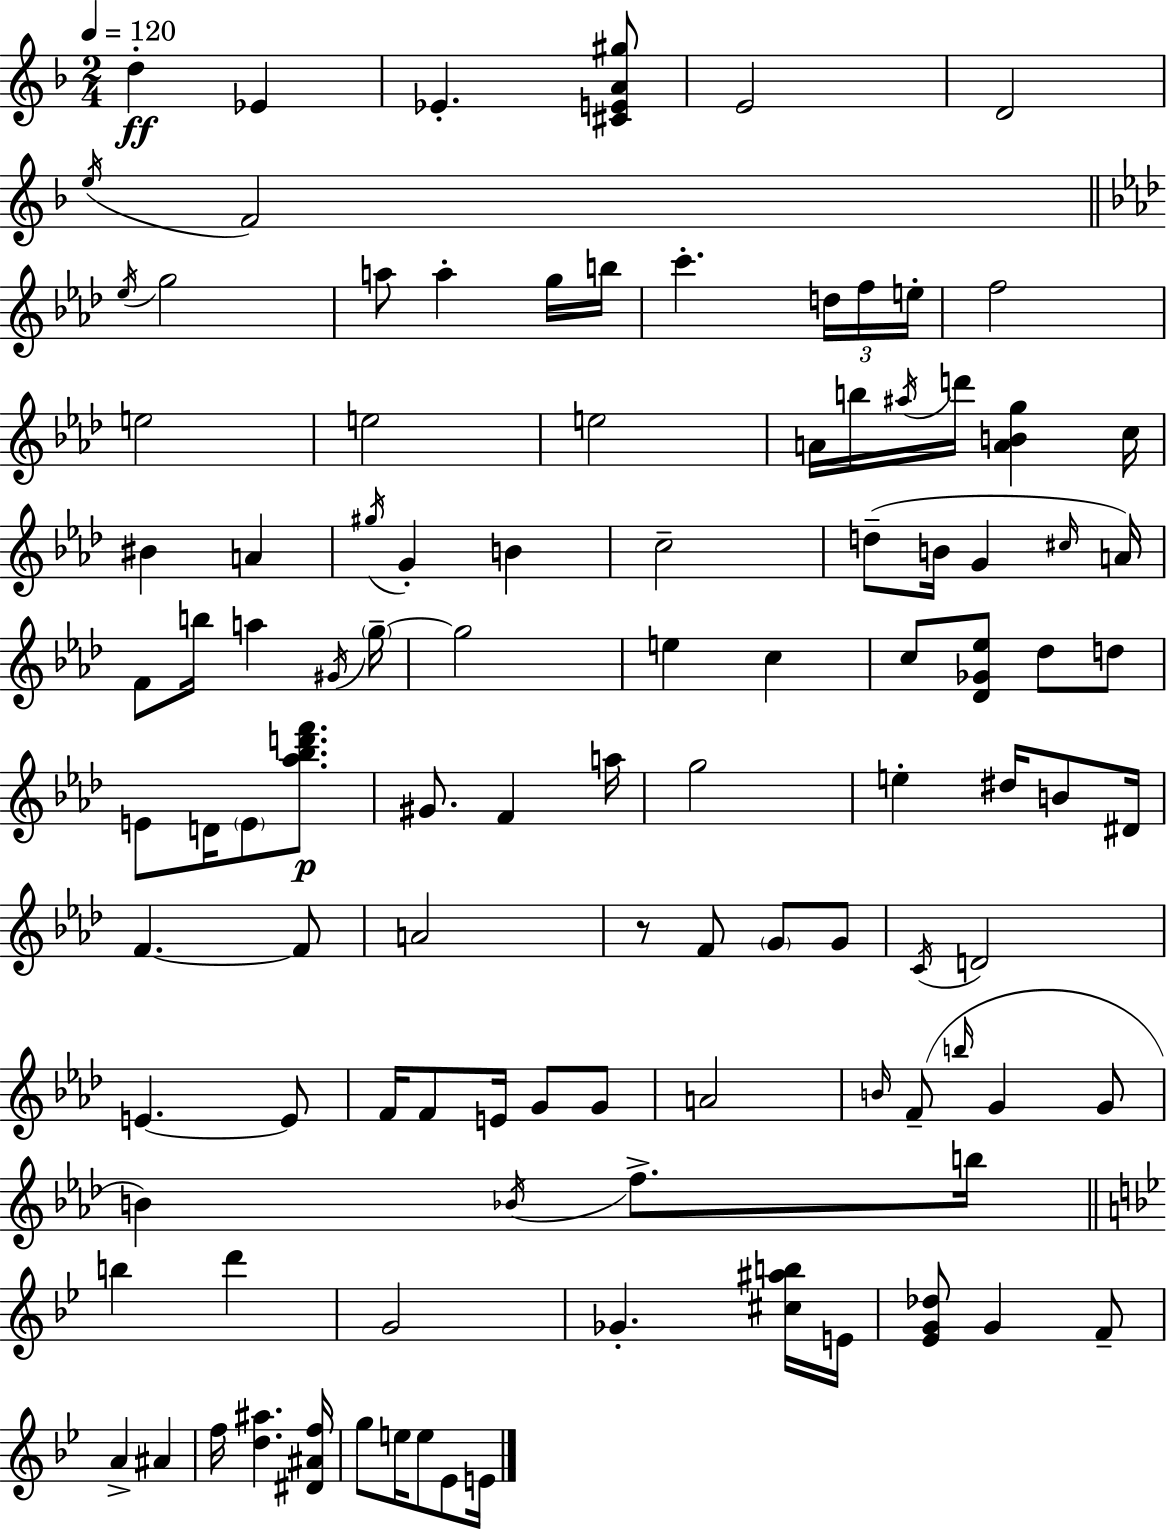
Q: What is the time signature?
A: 2/4